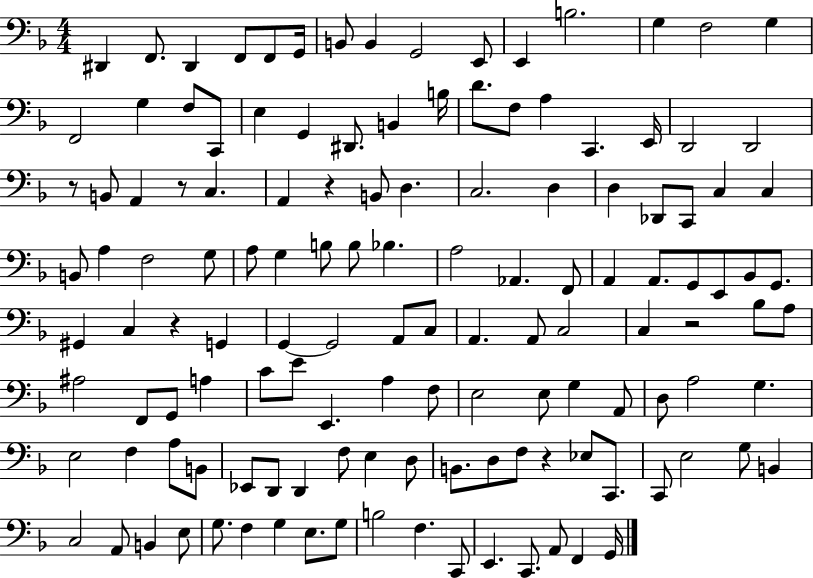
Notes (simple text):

D#2/q F2/e. D#2/q F2/e F2/e G2/s B2/e B2/q G2/h E2/e E2/q B3/h. G3/q F3/h G3/q F2/h G3/q F3/e C2/e E3/q G2/q D#2/e. B2/q B3/s D4/e. F3/e A3/q C2/q. E2/s D2/h D2/h R/e B2/e A2/q R/e C3/q. A2/q R/q B2/e D3/q. C3/h. D3/q D3/q Db2/e C2/e C3/q C3/q B2/e A3/q F3/h G3/e A3/e G3/q B3/e B3/e Bb3/q. A3/h Ab2/q. F2/e A2/q A2/e. G2/e E2/e Bb2/e G2/e. G#2/q C3/q R/q G2/q G2/q G2/h A2/e C3/e A2/q. A2/e C3/h C3/q R/h Bb3/e A3/e A#3/h F2/e G2/e A3/q C4/e E4/e E2/q. A3/q F3/e E3/h E3/e G3/q A2/e D3/e A3/h G3/q. E3/h F3/q A3/e B2/e Eb2/e D2/e D2/q F3/e E3/q D3/e B2/e. D3/e F3/e R/q Eb3/e C2/e. C2/e E3/h G3/e B2/q C3/h A2/e B2/q E3/e G3/e. F3/q G3/q E3/e. G3/e B3/h F3/q. C2/e E2/q. C2/e. A2/e F2/q G2/s